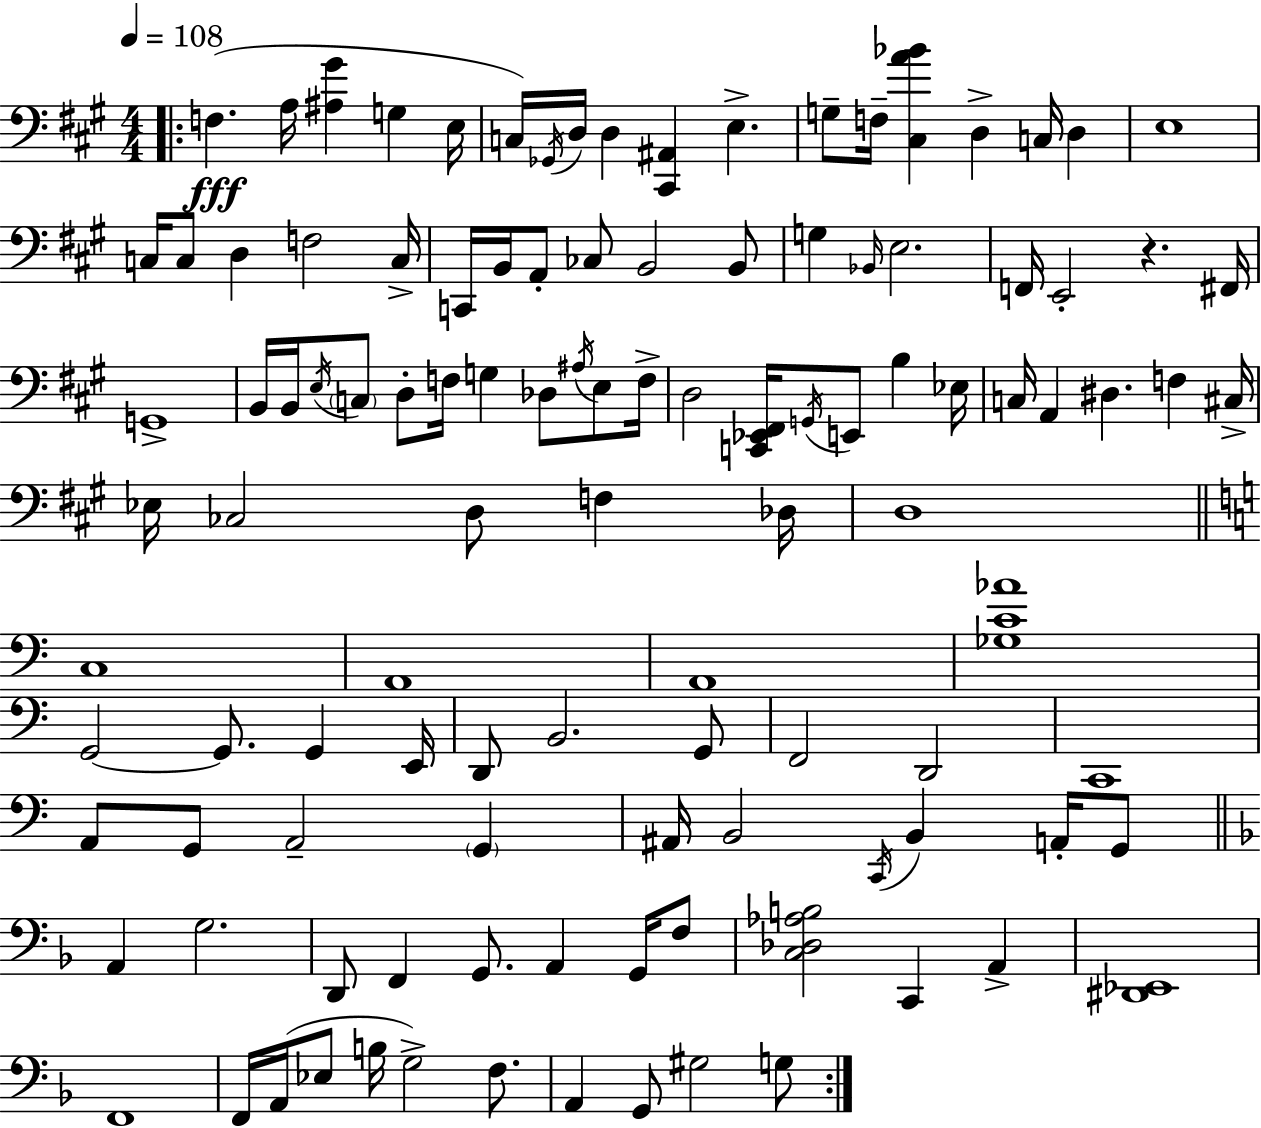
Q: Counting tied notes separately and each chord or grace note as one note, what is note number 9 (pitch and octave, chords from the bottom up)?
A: D3